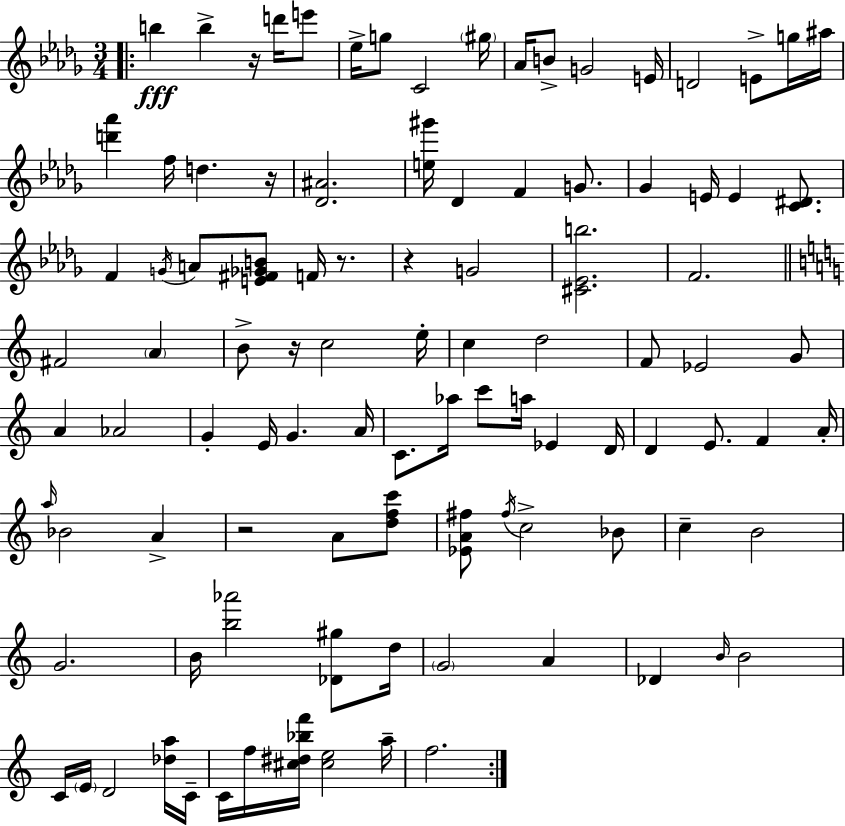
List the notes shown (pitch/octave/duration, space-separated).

B5/q B5/q R/s D6/s E6/e Eb5/s G5/e C4/h G#5/s Ab4/s B4/e G4/h E4/s D4/h E4/e G5/s A#5/s [D6,Ab6]/q F5/s D5/q. R/s [Db4,A#4]/h. [E5,G#6]/s Db4/q F4/q G4/e. Gb4/q E4/s E4/q [C4,D#4]/e. F4/q {G4/s} A4/e [E4,F#4,Gb4,B4]/e F4/s R/e. R/q G4/h [C#4,Eb4,B5]/h. F4/h. F#4/h A4/q B4/e R/s C5/h E5/s C5/q D5/h F4/e Eb4/h G4/e A4/q Ab4/h G4/q E4/s G4/q. A4/s C4/e. Ab5/s C6/e A5/s Eb4/q D4/s D4/q E4/e. F4/q A4/s {A5/s} Bb4/h A4/q R/h A4/e [D5,F5,C6]/e [Eb4,A4,F#5]/e {F#5/s} C5/h Bb4/e C5/q B4/h G4/h. B4/s [B5,Ab6]/h [Db4,G#5]/e D5/s G4/h A4/q Db4/q {B4/s} B4/h C4/s E4/s D4/h [Db5,A5]/s C4/s C4/s F5/s [C#5,D#5,Bb5,F6]/s [C#5,E5]/h A5/s F5/h.